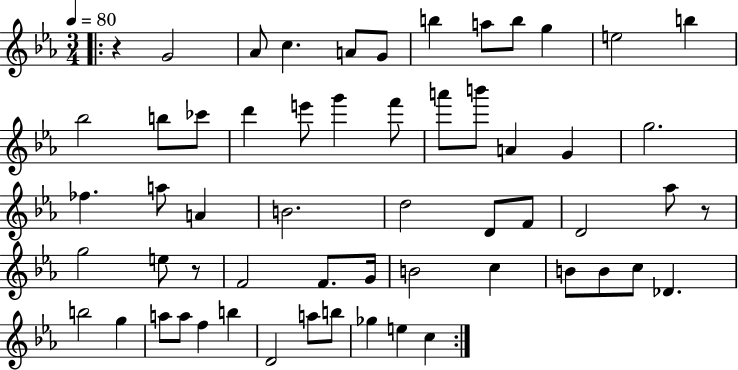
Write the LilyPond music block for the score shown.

{
  \clef treble
  \numericTimeSignature
  \time 3/4
  \key ees \major
  \tempo 4 = 80
  \repeat volta 2 { \bar ".|:" r4 g'2 | aes'8 c''4. a'8 g'8 | b''4 a''8 b''8 g''4 | e''2 b''4 | \break bes''2 b''8 ces'''8 | d'''4 e'''8 g'''4 f'''8 | a'''8 b'''8 a'4 g'4 | g''2. | \break fes''4. a''8 a'4 | b'2. | d''2 d'8 f'8 | d'2 aes''8 r8 | \break g''2 e''8 r8 | f'2 f'8. g'16 | b'2 c''4 | b'8 b'8 c''8 des'4. | \break b''2 g''4 | a''8 a''8 f''4 b''4 | d'2 a''8 b''8 | ges''4 e''4 c''4 | \break }
}